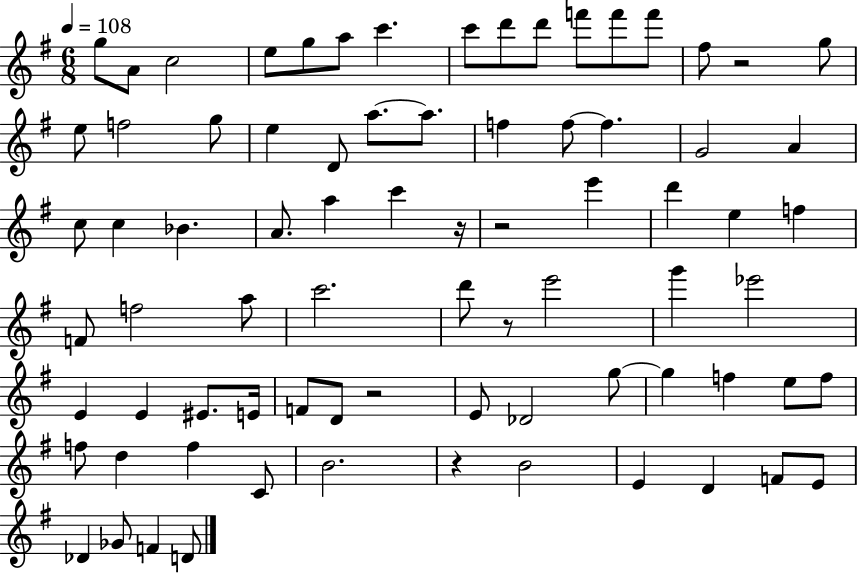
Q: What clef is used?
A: treble